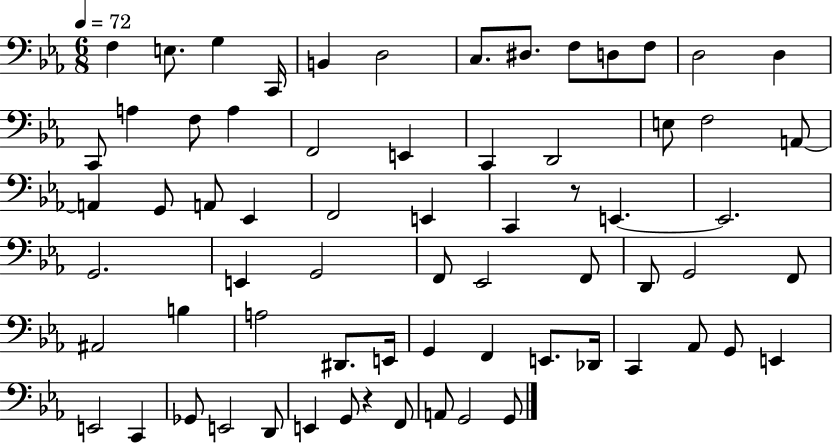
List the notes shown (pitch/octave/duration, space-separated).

F3/q E3/e. G3/q C2/s B2/q D3/h C3/e. D#3/e. F3/e D3/e F3/e D3/h D3/q C2/e A3/q F3/e A3/q F2/h E2/q C2/q D2/h E3/e F3/h A2/e A2/q G2/e A2/e Eb2/q F2/h E2/q C2/q R/e E2/q. E2/h. G2/h. E2/q G2/h F2/e Eb2/h F2/e D2/e G2/h F2/e A#2/h B3/q A3/h D#2/e. E2/s G2/q F2/q E2/e. Db2/s C2/q Ab2/e G2/e E2/q E2/h C2/q Gb2/e E2/h D2/e E2/q G2/e R/q F2/e A2/e G2/h G2/e